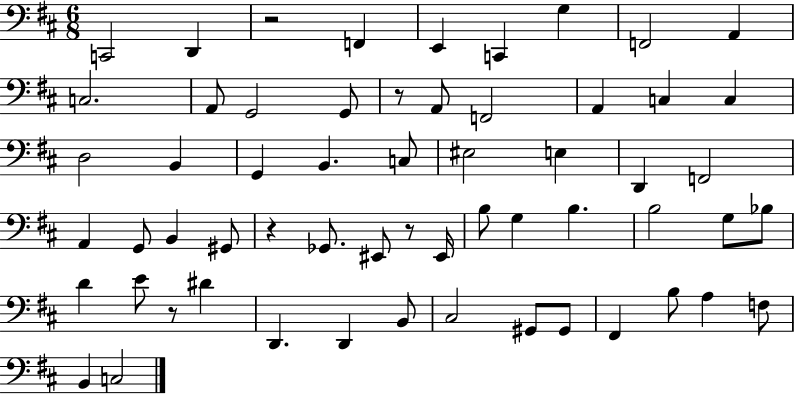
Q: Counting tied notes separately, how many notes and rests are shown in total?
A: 59